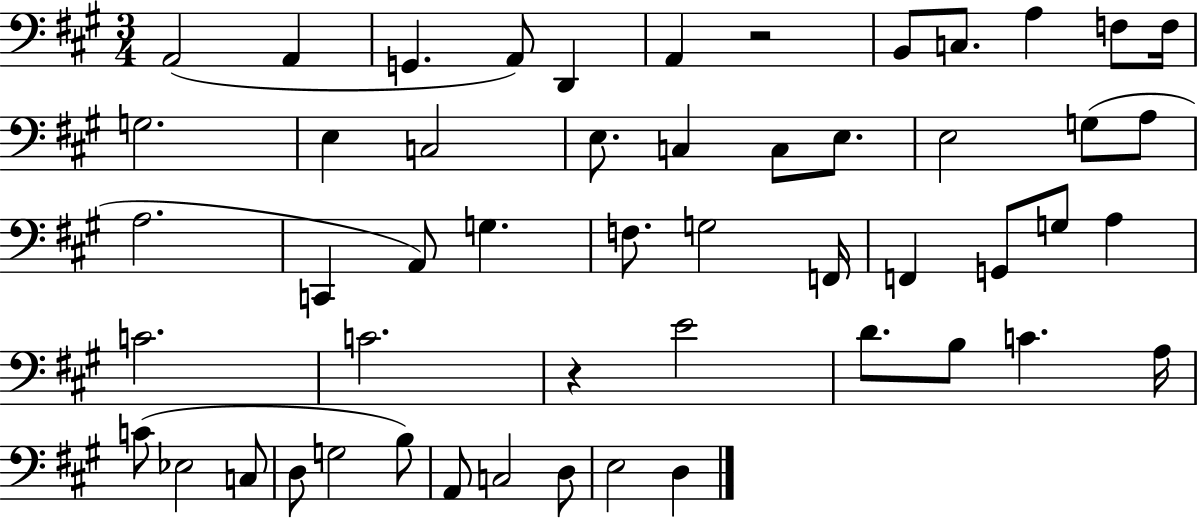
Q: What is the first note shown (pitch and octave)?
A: A2